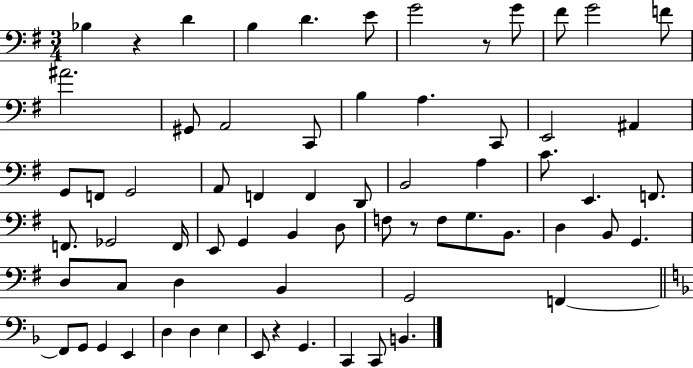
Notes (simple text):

Bb3/q R/q D4/q B3/q D4/q. E4/e G4/h R/e G4/e F#4/e G4/h F4/e A#4/h. G#2/e A2/h C2/e B3/q A3/q. C2/e E2/h A#2/q G2/e F2/e G2/h A2/e F2/q F2/q D2/e B2/h A3/q C4/e. E2/q. F2/e. F2/e. Gb2/h F2/s E2/e G2/q B2/q D3/e F3/e R/e F3/e G3/e. B2/e. D3/q B2/e G2/q. D3/e C3/e D3/q B2/q G2/h F2/q F2/e G2/e G2/q E2/q D3/q D3/q E3/q E2/e R/q G2/q. C2/q C2/e B2/q.